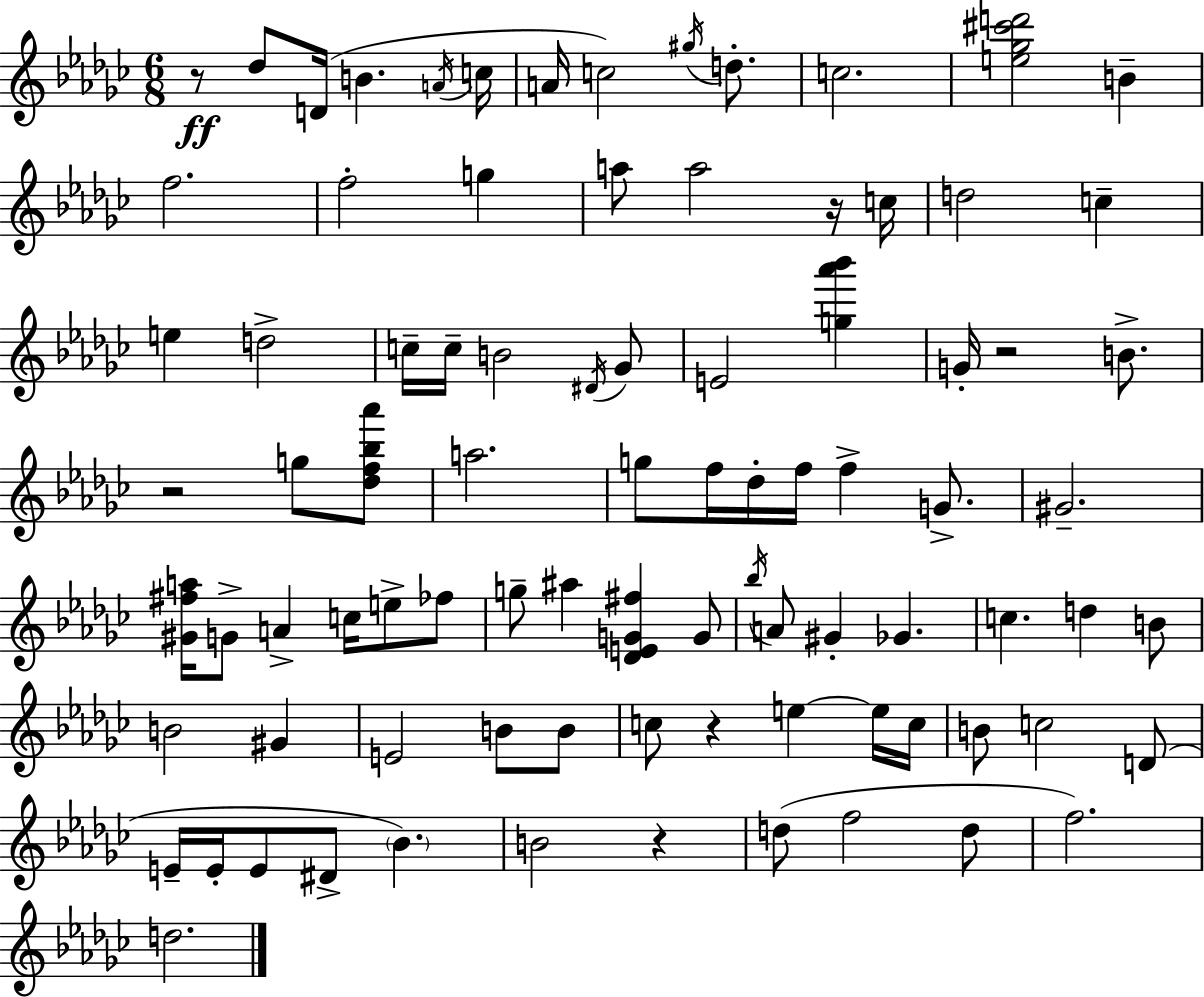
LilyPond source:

{
  \clef treble
  \numericTimeSignature
  \time 6/8
  \key ees \minor
  r8\ff des''8 d'16( b'4. \acciaccatura { a'16 } c''16 | a'16 c''2) \acciaccatura { gis''16 } d''8.-. | c''2. | <e'' ges'' cis''' d'''>2 b'4-- | \break f''2. | f''2-. g''4 | a''8 a''2 r16 c''16 | d''2 c''4-- | \break e''4 d''2-> | c''16-- c''16-- b'2 \acciaccatura { dis'16 } ges'8 | e'2 <g'' aes''' bes'''>4 | g'16-. r2 b'8.-> | \break r2 g''8 <des'' f'' bes'' aes'''>8 | a''2. | g''8 f''16 des''16-. f''16 f''4-> g'8.-> | gis'2.-- | \break <gis' fis'' a''>16 g'8-> a'4-> c''16 e''8-> fes''8 | g''8-- ais''4 <des' e' g' fis''>4 g'8 | \acciaccatura { bes''16 } a'8 gis'4-. ges'4. | c''4. d''4 b'8 | \break b'2 gis'4 | e'2 b'8 b'8 | c''8 r4 e''4~ e''16 c''16 | b'8 c''2 d'8( | \break e'16-- e'16-. e'8 dis'8-> \parenthesize bes'4.) | b'2 r4 | d''8( f''2 d''8 | f''2.) | \break d''2. | \bar "|."
}